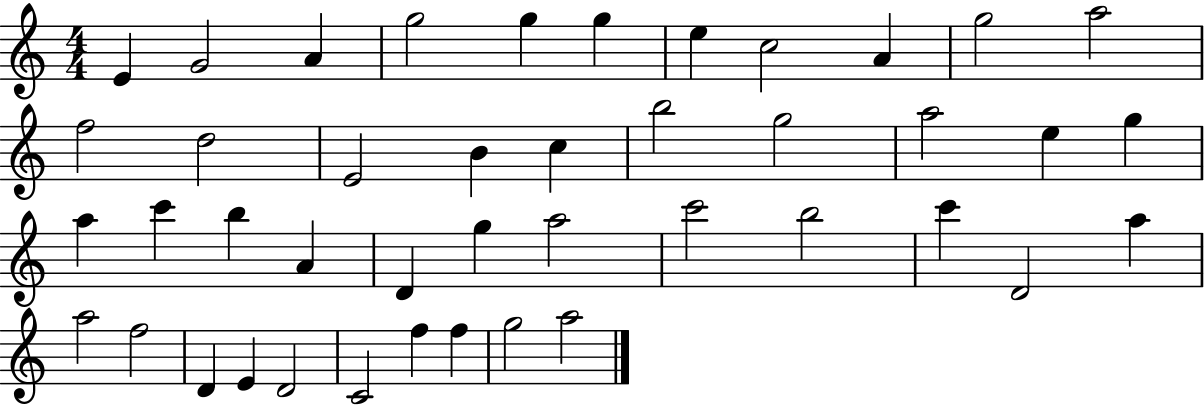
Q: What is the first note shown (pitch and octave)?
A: E4